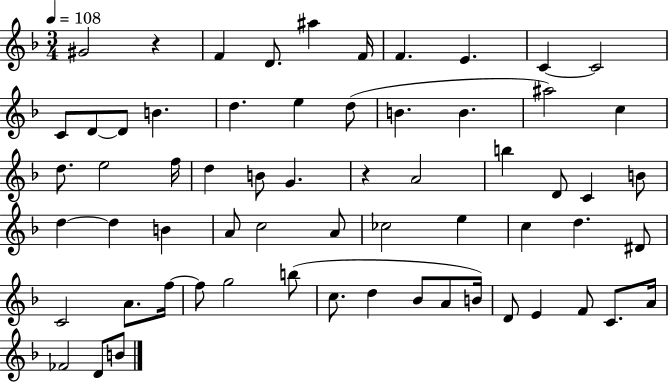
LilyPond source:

{
  \clef treble
  \numericTimeSignature
  \time 3/4
  \key f \major
  \tempo 4 = 108
  gis'2 r4 | f'4 d'8. ais''4 f'16 | f'4. e'4. | c'4~ c'2 | \break c'8 d'8~ d'8 b'4. | d''4. e''4 d''8( | b'4. b'4. | ais''2) c''4 | \break d''8. e''2 f''16 | d''4 b'8 g'4. | r4 a'2 | b''4 d'8 c'4 b'8 | \break d''4~ d''4 b'4 | a'8 c''2 a'8 | ces''2 e''4 | c''4 d''4. dis'8 | \break c'2 a'8. f''16~ | f''8 g''2 b''8( | c''8. d''4 bes'8 a'8 b'16) | d'8 e'4 f'8 c'8. a'16 | \break fes'2 d'8 b'8 | \bar "|."
}